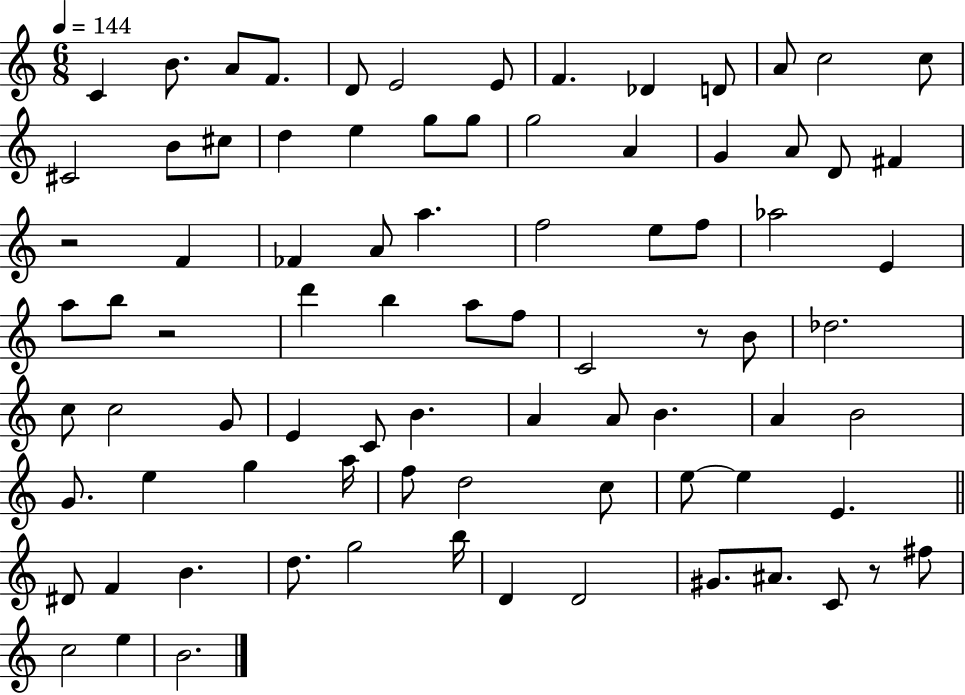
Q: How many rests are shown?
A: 4